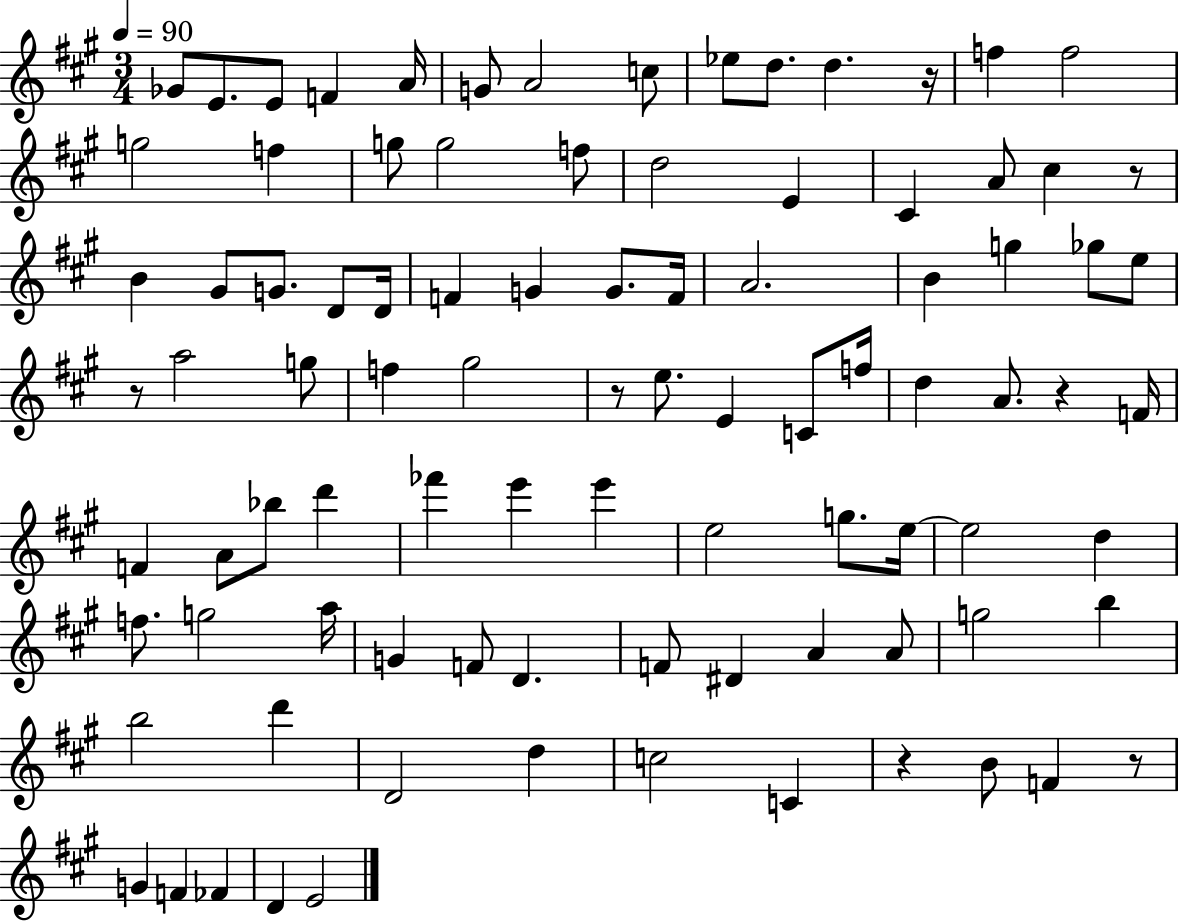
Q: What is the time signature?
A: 3/4